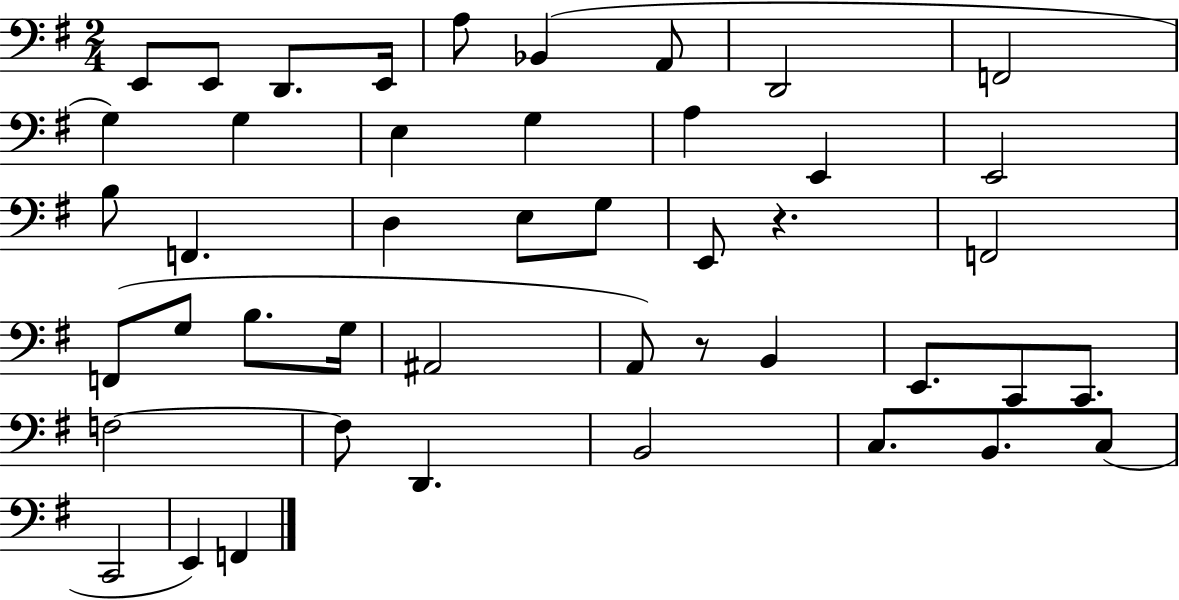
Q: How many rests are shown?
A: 2